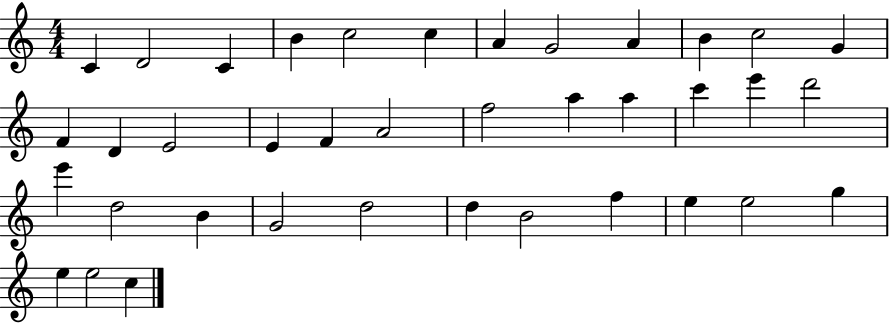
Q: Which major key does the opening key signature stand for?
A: C major